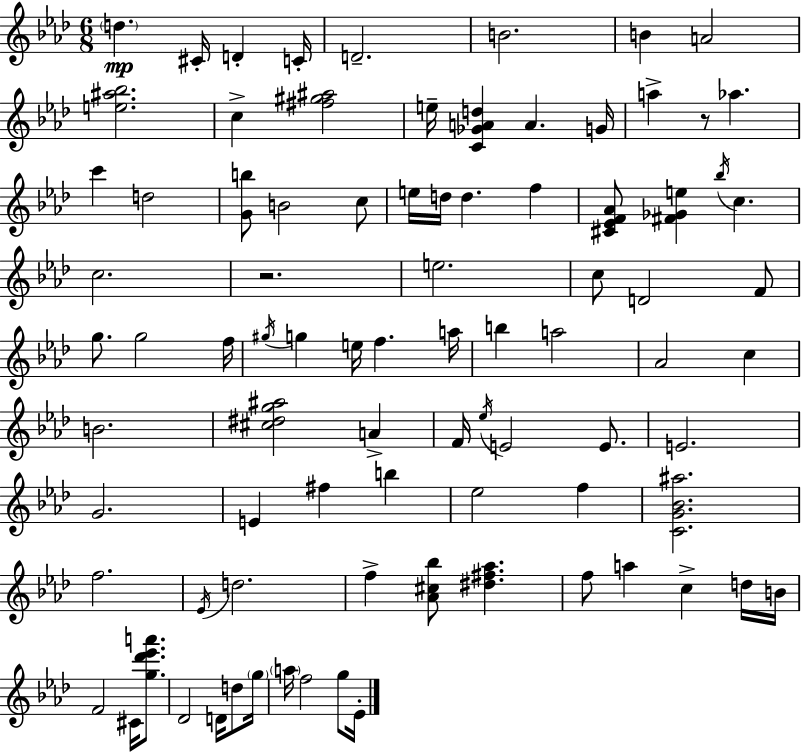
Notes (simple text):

D5/q. C#4/s D4/q C4/s D4/h. B4/h. B4/q A4/h [E5,A#5,Bb5]/h. C5/q [F#5,G#5,A#5]/h E5/s [C4,Gb4,A4,D5]/q A4/q. G4/s A5/q R/e Ab5/q. C6/q D5/h [G4,B5]/e B4/h C5/e E5/s D5/s D5/q. F5/q [C#4,Eb4,F4,Ab4]/e [F#4,Gb4,E5]/q {Bb5/s} C5/q. C5/h. R/h. E5/h. C5/e D4/h F4/e G5/e. G5/h F5/s {G#5/s} G5/q E5/s F5/q. A5/s B5/q A5/h Ab4/h C5/q B4/h. [C#5,D#5,G5,A#5]/h A4/q F4/s {Eb5/s} E4/h E4/e. E4/h. G4/h. E4/q F#5/q B5/q Eb5/h F5/q [C4,G4,Bb4,A#5]/h. F5/h. {Eb4/s} D5/h. F5/q [Ab4,C#5,Bb5]/e [D#5,F#5,Ab5]/q. F5/e A5/q C5/q D5/s B4/s F4/h C#4/s [G5,Db6,Eb6,A6]/e. Db4/h D4/s D5/e G5/s A5/s F5/h G5/e Eb4/s